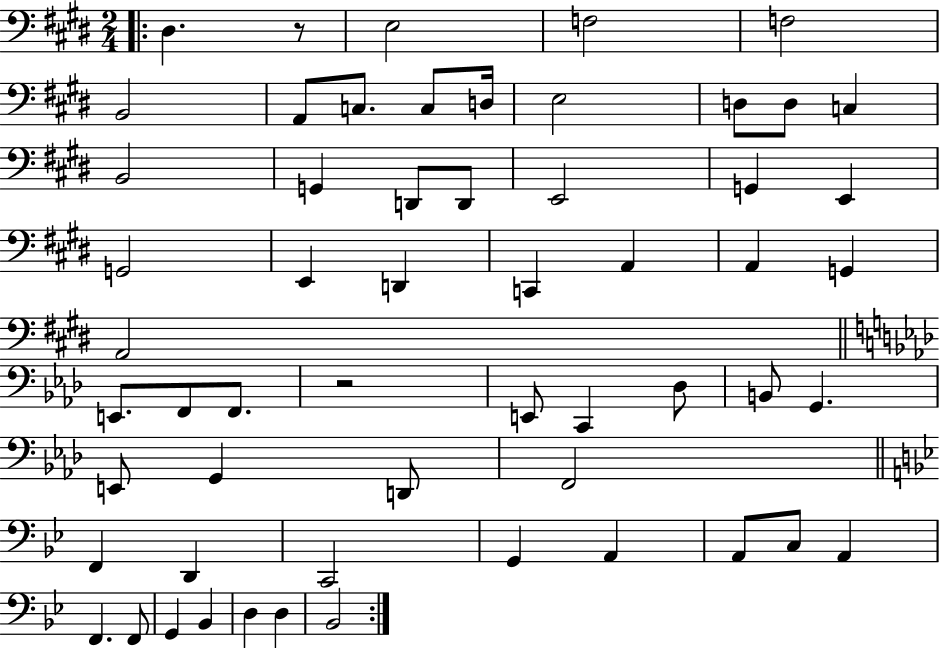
{
  \clef bass
  \numericTimeSignature
  \time 2/4
  \key e \major
  \repeat volta 2 { \bar ".|:" dis4. r8 | e2 | f2 | f2 | \break b,2 | a,8 c8. c8 d16 | e2 | d8 d8 c4 | \break b,2 | g,4 d,8 d,8 | e,2 | g,4 e,4 | \break g,2 | e,4 d,4 | c,4 a,4 | a,4 g,4 | \break a,2 | \bar "||" \break \key f \minor e,8. f,8 f,8. | r2 | e,8 c,4 des8 | b,8 g,4. | \break e,8 g,4 d,8 | f,2 | \bar "||" \break \key g \minor f,4 d,4 | c,2 | g,4 a,4 | a,8 c8 a,4 | \break f,4. f,8 | g,4 bes,4 | d4 d4 | bes,2 | \break }
}